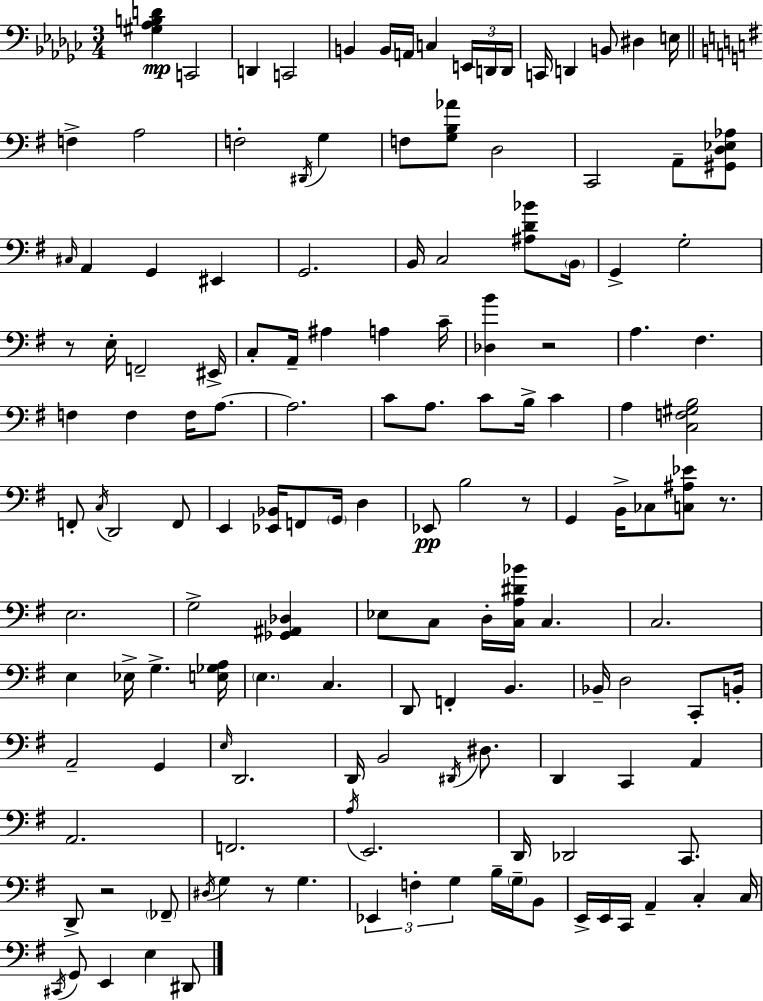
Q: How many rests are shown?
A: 6